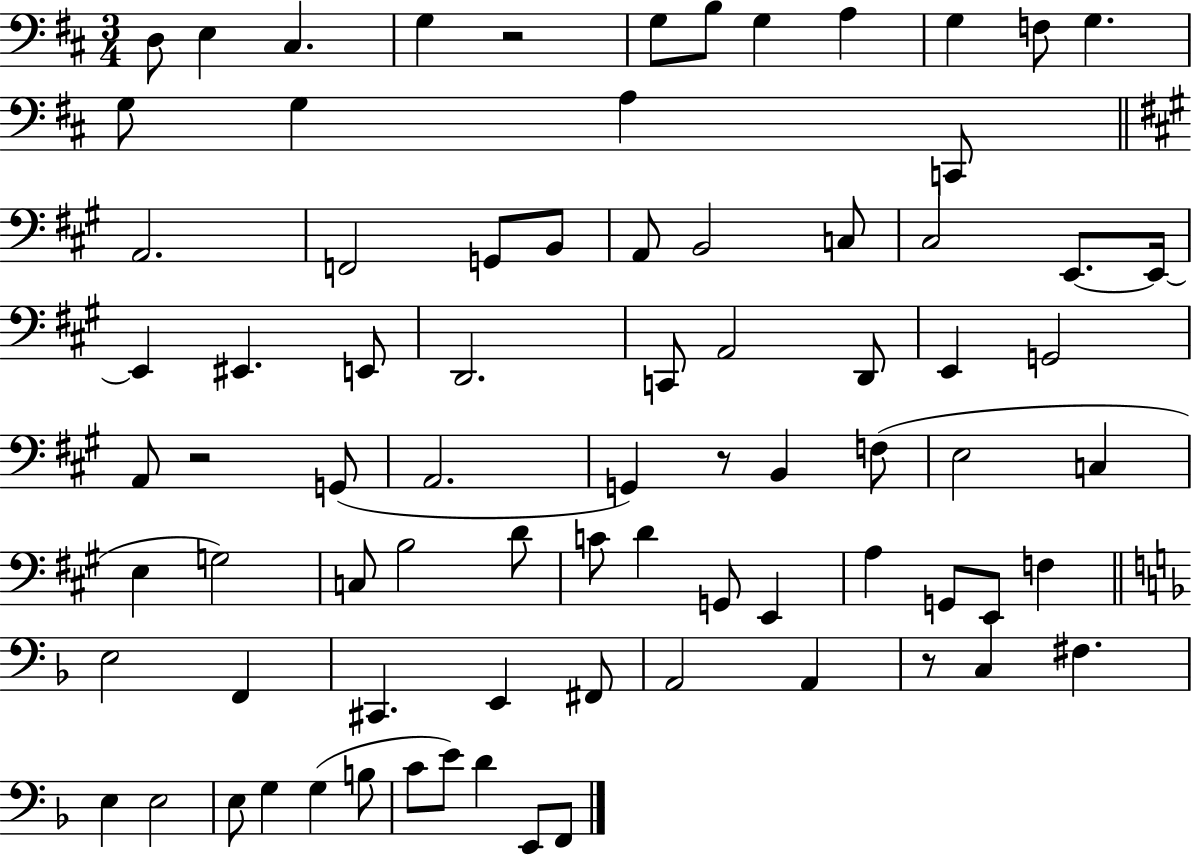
X:1
T:
M:3/4
L:1/8
K:D clef=bass
D, E,2 C,3 | G,2 z4 | G, B, G,2 A,2 | G,2 =F, G,3 |
G, G,2 A,2 =C,, ||
K:A clef=bass
A,,6 | =F,,4 =G,, B,, | A,, B,,4 =C, | C,4 E,,3/2- E,,/2- |
E,,2 ^E,,3 =E,, | D,,6 | =C,, A,,4 D,, | E,,2 =G,,4 |
A,, z4 (=G,, | A,,6 | =G,,2) z B,,2 (=F, | E,4 =C,2 |
E,2 =G,4) | =C, B,4 D | =C D2 =G,, E,,2 | A,2 =G,, E,, =F,2 ||
K:Dm clef=bass
E,4 F,,2 | ^C,,3 E,,2 ^F,, | A,,4 A,,2 | z C,2 ^F,3 |
E,2 E,4 | E, G,2 (G,2 =B, | C E) D2 E,, F,, |]